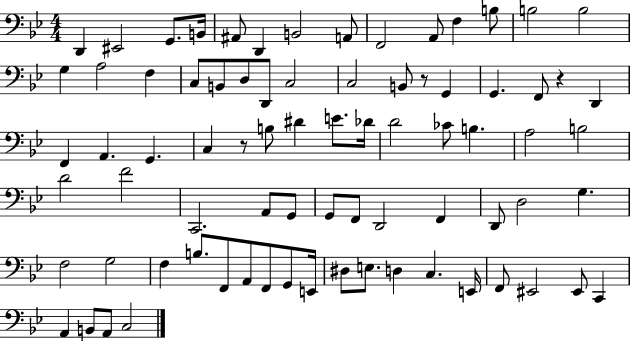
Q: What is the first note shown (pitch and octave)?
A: D2